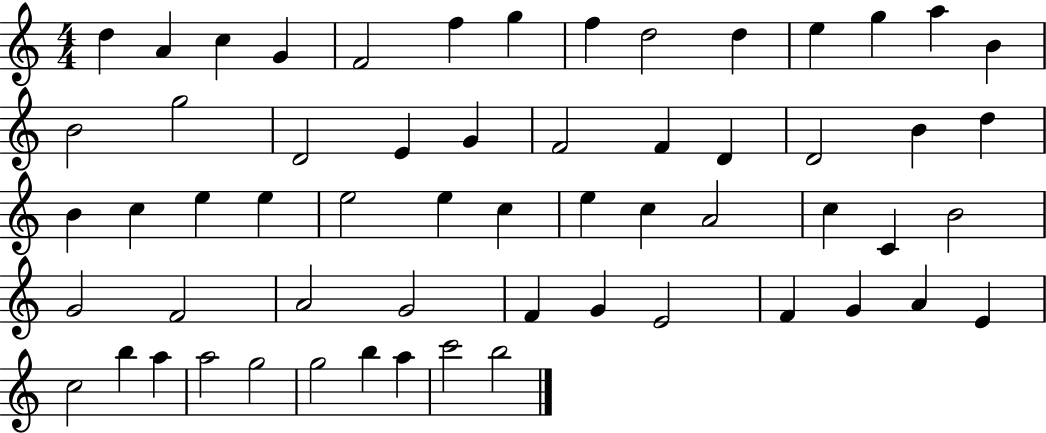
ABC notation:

X:1
T:
M:4/4
L:1/8
K:C
d2 A2 c2 G2 | F4 f2 g2 | f2 d4 d2 | e2 g2 a2 B2 |
B4 g4 | D4 E2 G2 | F4 F2 D2 | D4 B2 d2 |
B2 c2 e2 e2 | e4 e2 c2 | e2 c2 A4 | c2 C2 B4 |
G4 F4 | A4 G4 | F2 G2 E4 | F2 G2 A2 E2 |
c4 b2 a2 | a4 g4 | g4 b2 a2 | c'4 b4 |]